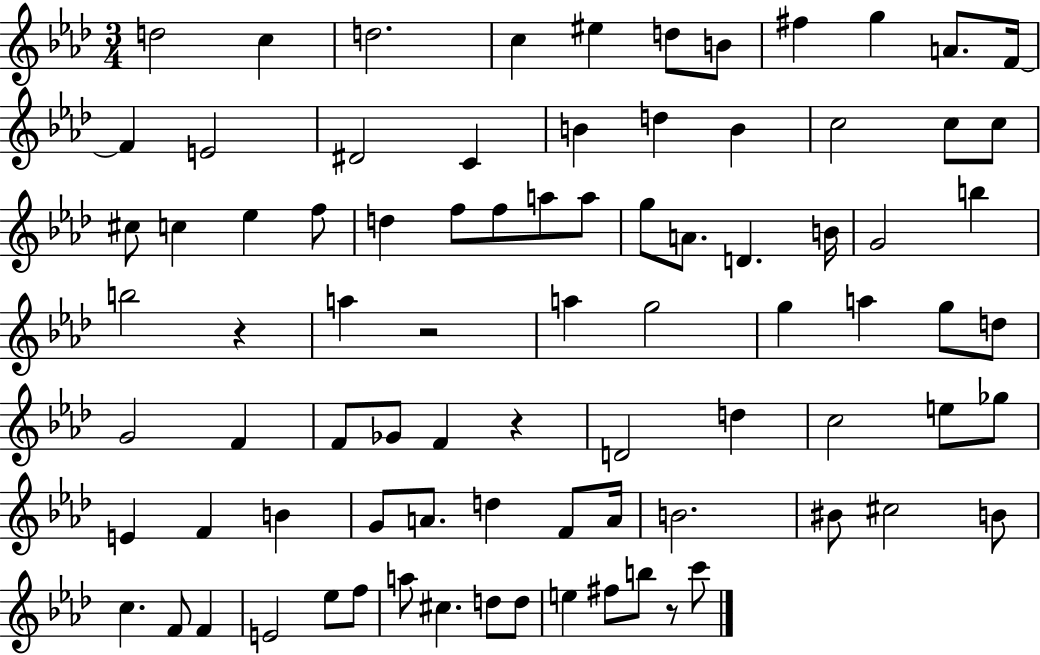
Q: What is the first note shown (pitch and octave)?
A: D5